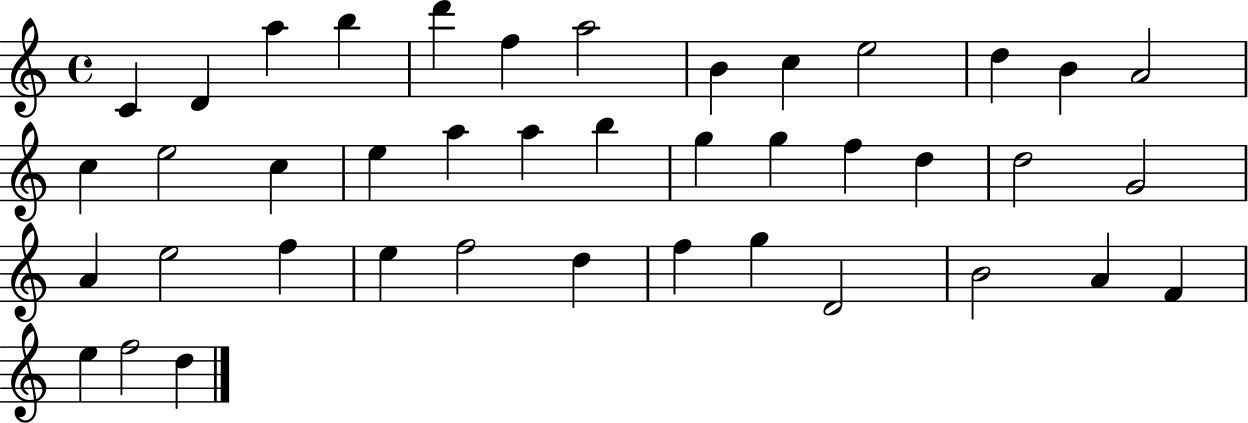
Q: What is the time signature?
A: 4/4